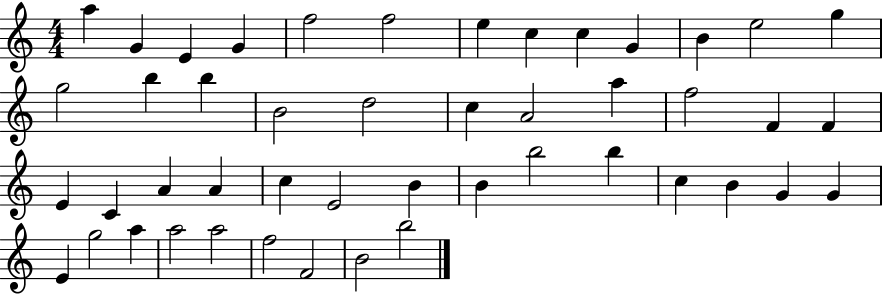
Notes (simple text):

A5/q G4/q E4/q G4/q F5/h F5/h E5/q C5/q C5/q G4/q B4/q E5/h G5/q G5/h B5/q B5/q B4/h D5/h C5/q A4/h A5/q F5/h F4/q F4/q E4/q C4/q A4/q A4/q C5/q E4/h B4/q B4/q B5/h B5/q C5/q B4/q G4/q G4/q E4/q G5/h A5/q A5/h A5/h F5/h F4/h B4/h B5/h